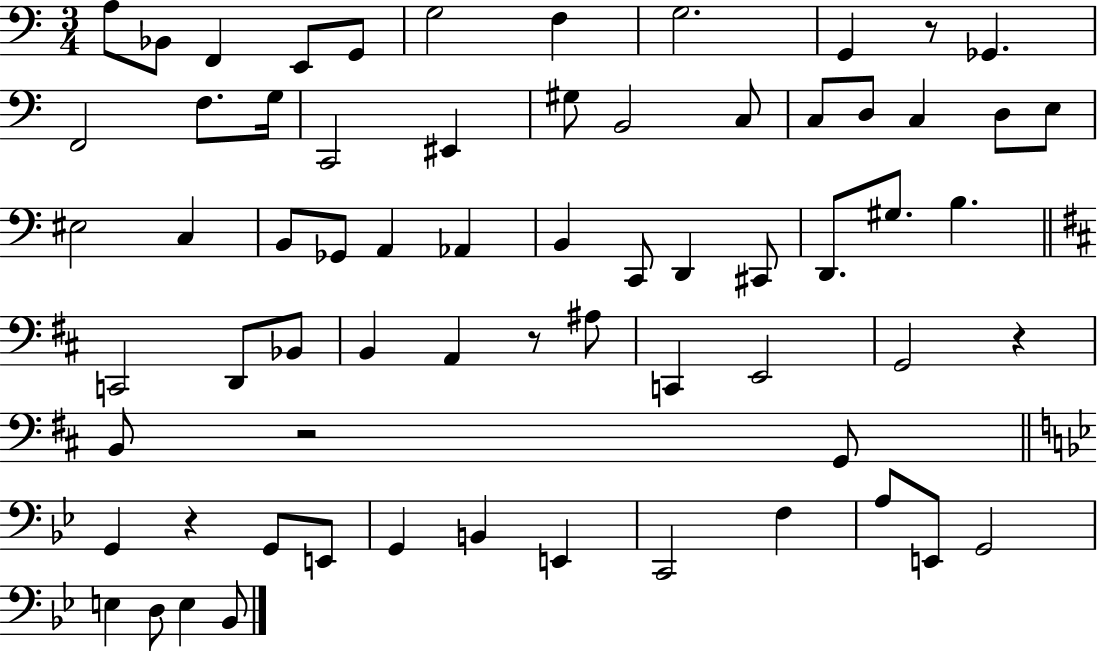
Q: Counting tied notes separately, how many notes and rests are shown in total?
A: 67